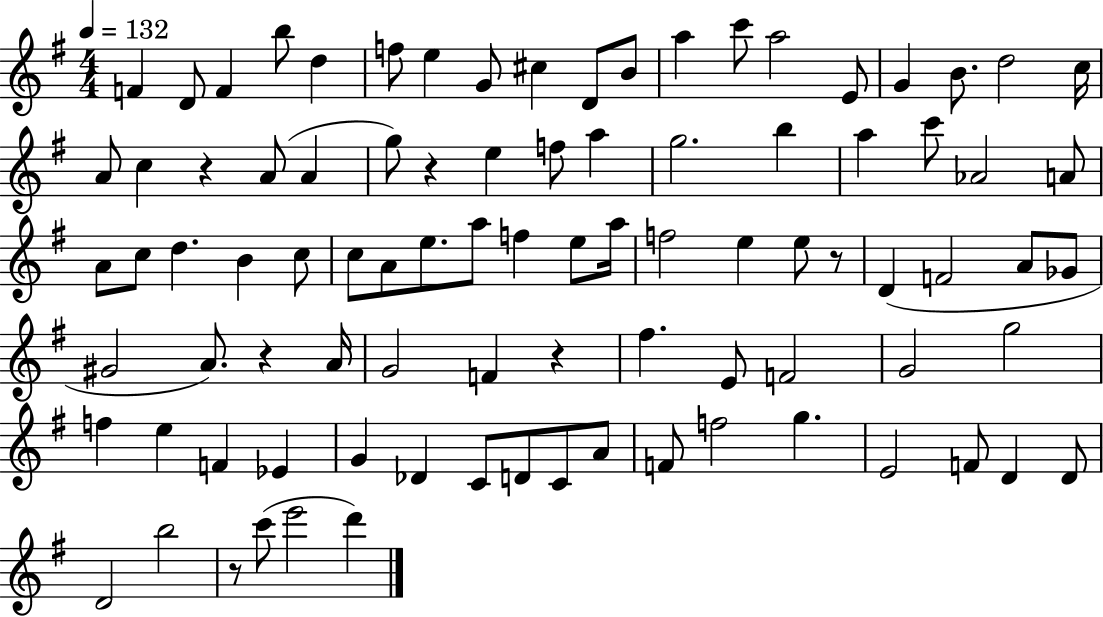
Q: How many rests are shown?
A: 6